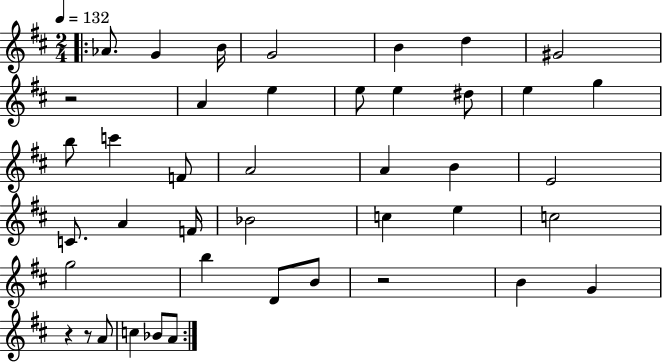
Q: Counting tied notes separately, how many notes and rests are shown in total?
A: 42